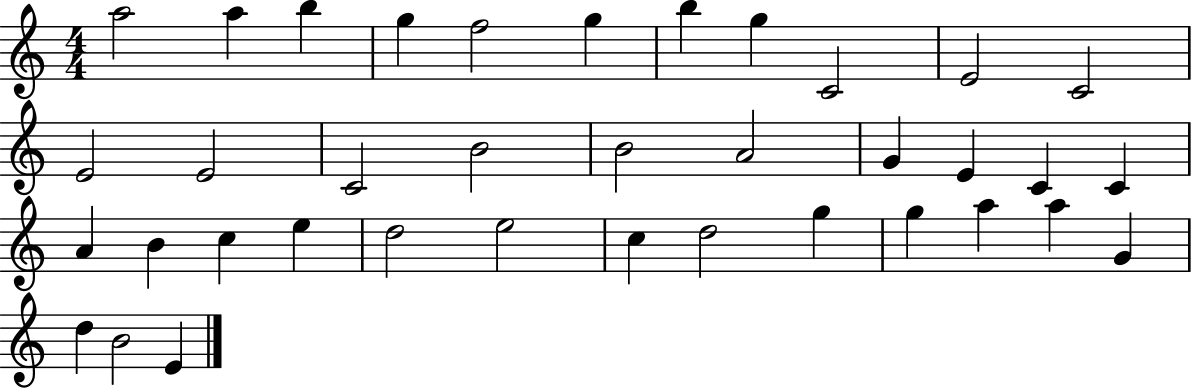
A5/h A5/q B5/q G5/q F5/h G5/q B5/q G5/q C4/h E4/h C4/h E4/h E4/h C4/h B4/h B4/h A4/h G4/q E4/q C4/q C4/q A4/q B4/q C5/q E5/q D5/h E5/h C5/q D5/h G5/q G5/q A5/q A5/q G4/q D5/q B4/h E4/q